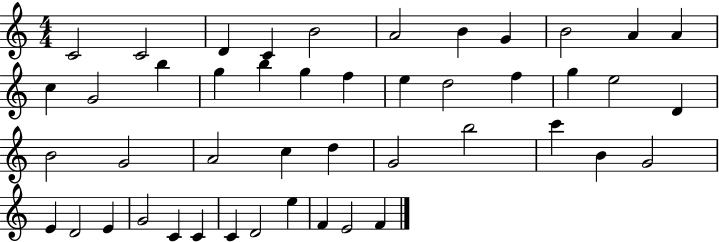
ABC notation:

X:1
T:
M:4/4
L:1/8
K:C
C4 C4 | D2 C2 B4 | A4 B2 G2 | B4 A2 A2 |
c2 G4 b2 | g2 b2 g2 f2 | e2 d4 f2 | g2 e4 D2 |
B4 G4 | A4 c2 d2 | G4 b4 | c'2 B2 G4 |
E2 D4 E2 | G4 C2 C2 | C2 D4 e2 | F2 E4 F2 |]